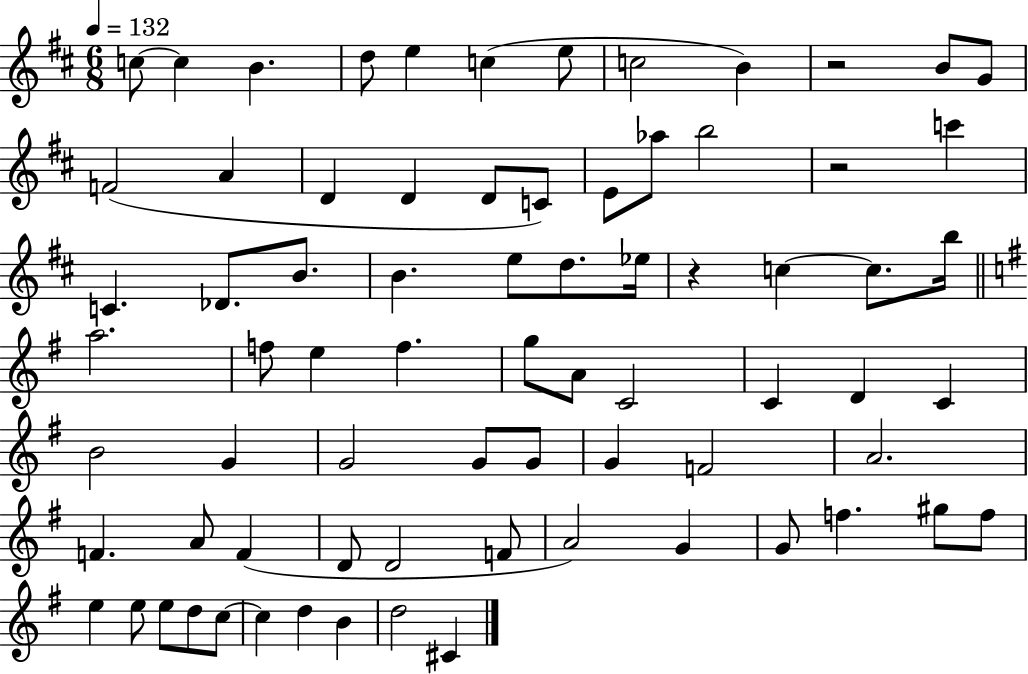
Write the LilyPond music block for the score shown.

{
  \clef treble
  \numericTimeSignature
  \time 6/8
  \key d \major
  \tempo 4 = 132
  c''8~ c''4 b'4. | d''8 e''4 c''4( e''8 | c''2 b'4) | r2 b'8 g'8 | \break f'2( a'4 | d'4 d'4 d'8 c'8) | e'8 aes''8 b''2 | r2 c'''4 | \break c'4. des'8. b'8. | b'4. e''8 d''8. ees''16 | r4 c''4~ c''8. b''16 | \bar "||" \break \key e \minor a''2. | f''8 e''4 f''4. | g''8 a'8 c'2 | c'4 d'4 c'4 | \break b'2 g'4 | g'2 g'8 g'8 | g'4 f'2 | a'2. | \break f'4. a'8 f'4( | d'8 d'2 f'8 | a'2) g'4 | g'8 f''4. gis''8 f''8 | \break e''4 e''8 e''8 d''8 c''8~ | c''4 d''4 b'4 | d''2 cis'4 | \bar "|."
}